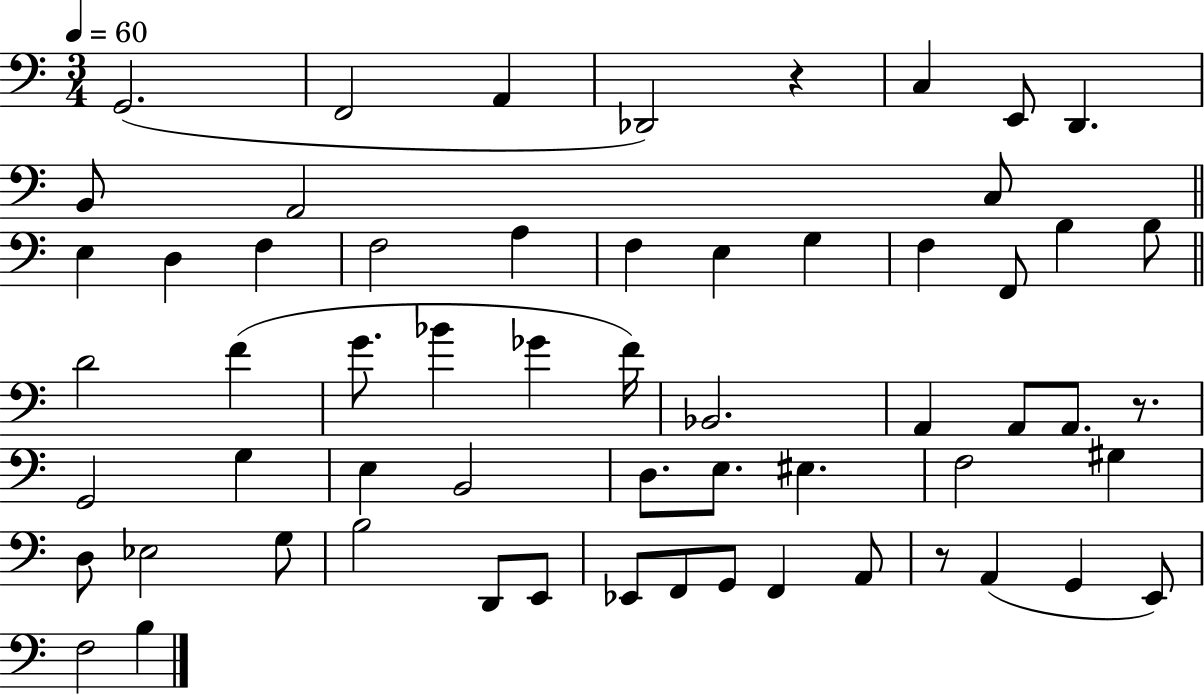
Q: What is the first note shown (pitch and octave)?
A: G2